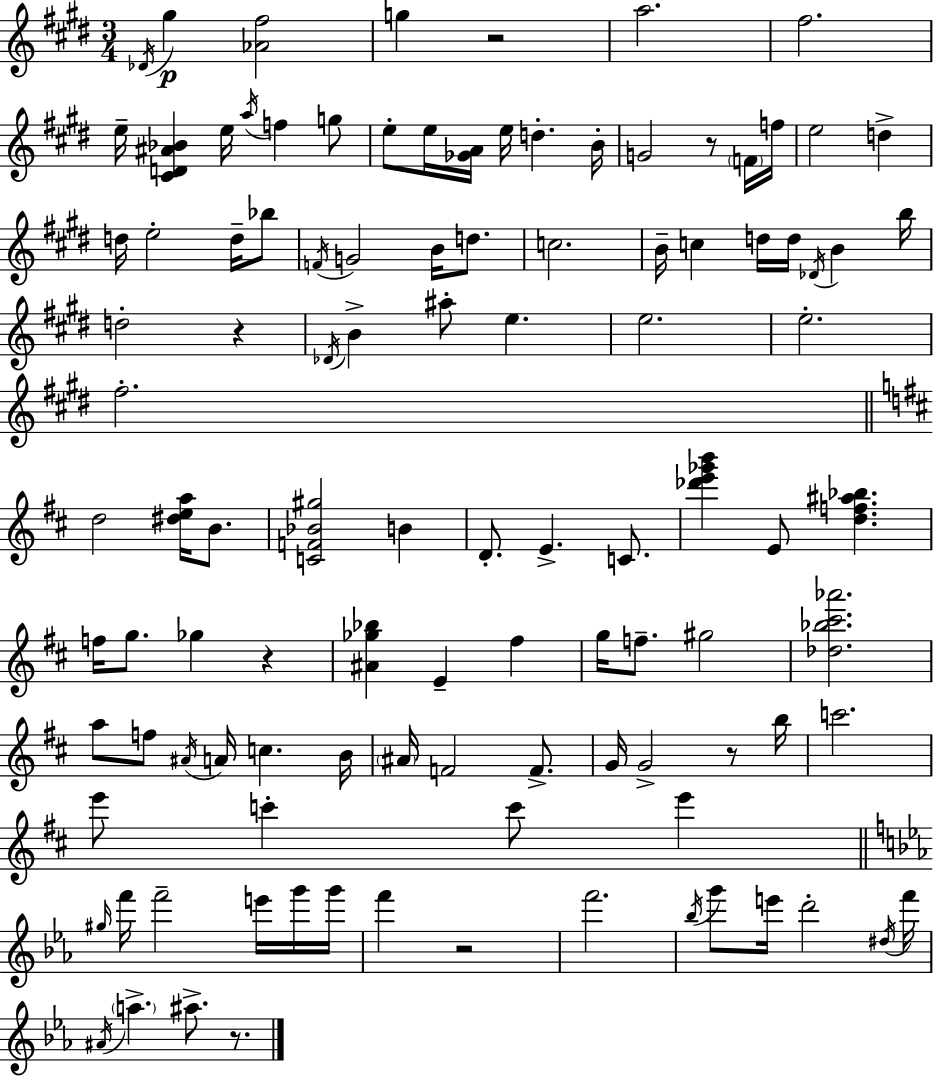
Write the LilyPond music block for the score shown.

{
  \clef treble
  \numericTimeSignature
  \time 3/4
  \key e \major
  \acciaccatura { des'16 }\p gis''4 <aes' fis''>2 | g''4 r2 | a''2. | fis''2. | \break e''16-- <cis' d' ais' bes'>4 e''16 \acciaccatura { a''16 } f''4 g''8 | e''8-. e''16 <ges' a'>16 e''16 d''4.-. b'16-. | g'2 r8 \parenthesize f'16 f''16 | e''2 d''4-> | \break d''16 e''2-. d''16-- bes''8 | \acciaccatura { f'16 } g'2 b'16 d''8. | c''2. | b'16-- c''4 d''16 d''16 \acciaccatura { des'16 } b'4 b''16 | \break d''2-. r4 | \acciaccatura { des'16 } b'4-> ais''8-. e''4. | e''2. | e''2.-. | \break fis''2.-. | \bar "||" \break \key b \minor d''2 <dis'' e'' a''>16 b'8. | <c' f' bes' gis''>2 b'4 | d'8.-. e'4.-> c'8. | <des''' e''' ges''' b'''>4 e'8 <d'' f'' ais'' bes''>4. | \break f''16 g''8. ges''4 r4 | <ais' ges'' bes''>4 e'4-- fis''4 | g''16 f''8.-- gis''2 | <des'' bes'' cis''' aes'''>2. | \break a''8 f''8 \acciaccatura { ais'16 } a'16 c''4. b'16 | \parenthesize ais'16 f'2 f'8.-> | g'16 g'2-> r8 b''16 | c'''2. | \break e'''8 c'''4-. c'''8 e'''4 | \bar "||" \break \key ees \major \grace { gis''16 } f'''16 f'''2-- e'''16 g'''16 g'''16 | f'''4 r2 | f'''2. | \acciaccatura { bes''16 } g'''8 e'''16 d'''2-. \acciaccatura { dis''16 } f'''16 | \break \acciaccatura { ais'16 } \parenthesize a''4.-> ais''8.-> r8. | \bar "|."
}